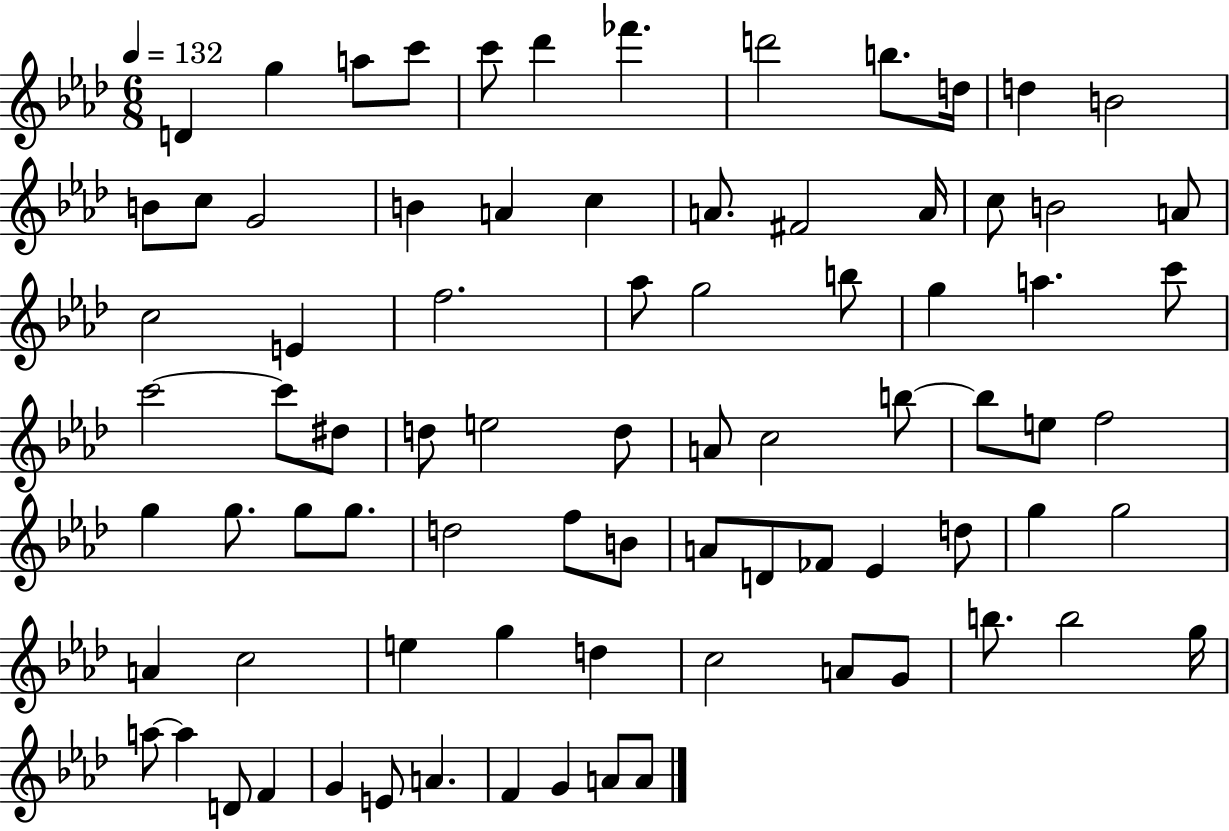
{
  \clef treble
  \numericTimeSignature
  \time 6/8
  \key aes \major
  \tempo 4 = 132
  d'4 g''4 a''8 c'''8 | c'''8 des'''4 fes'''4. | d'''2 b''8. d''16 | d''4 b'2 | \break b'8 c''8 g'2 | b'4 a'4 c''4 | a'8. fis'2 a'16 | c''8 b'2 a'8 | \break c''2 e'4 | f''2. | aes''8 g''2 b''8 | g''4 a''4. c'''8 | \break c'''2~ c'''8 dis''8 | d''8 e''2 d''8 | a'8 c''2 b''8~ | b''8 e''8 f''2 | \break g''4 g''8. g''8 g''8. | d''2 f''8 b'8 | a'8 d'8 fes'8 ees'4 d''8 | g''4 g''2 | \break a'4 c''2 | e''4 g''4 d''4 | c''2 a'8 g'8 | b''8. b''2 g''16 | \break a''8~ a''4 d'8 f'4 | g'4 e'8 a'4. | f'4 g'4 a'8 a'8 | \bar "|."
}